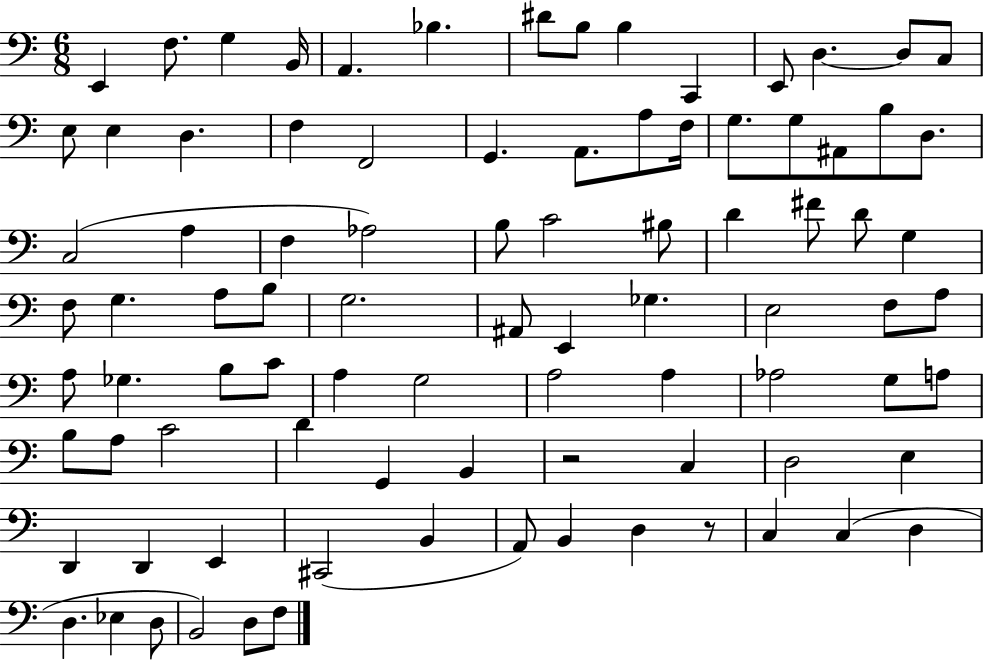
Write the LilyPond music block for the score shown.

{
  \clef bass
  \numericTimeSignature
  \time 6/8
  \key c \major
  e,4 f8. g4 b,16 | a,4. bes4. | dis'8 b8 b4 c,4 | e,8 d4.~ d8 c8 | \break e8 e4 d4. | f4 f,2 | g,4. a,8. a8 f16 | g8. g8 ais,8 b8 d8. | \break c2( a4 | f4 aes2) | b8 c'2 bis8 | d'4 fis'8 d'8 g4 | \break f8 g4. a8 b8 | g2. | ais,8 e,4 ges4. | e2 f8 a8 | \break a8 ges4. b8 c'8 | a4 g2 | a2 a4 | aes2 g8 a8 | \break b8 a8 c'2 | d'4 g,4 b,4 | r2 c4 | d2 e4 | \break d,4 d,4 e,4 | cis,2( b,4 | a,8) b,4 d4 r8 | c4 c4( d4 | \break d4. ees4 d8 | b,2) d8 f8 | \bar "|."
}